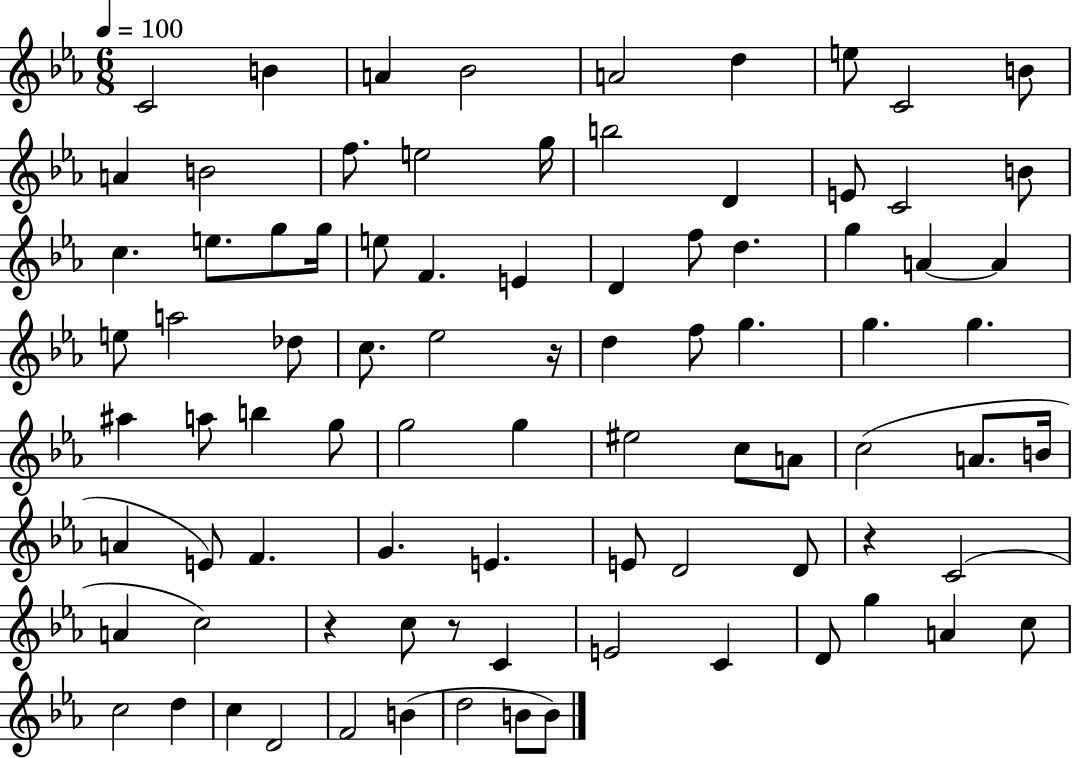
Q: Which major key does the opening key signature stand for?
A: Eb major